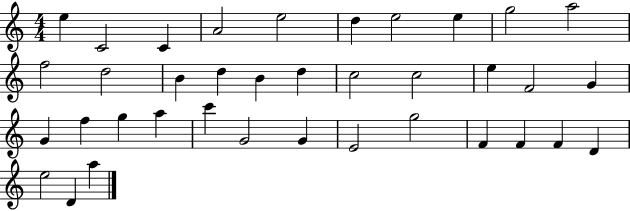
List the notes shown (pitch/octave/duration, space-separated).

E5/q C4/h C4/q A4/h E5/h D5/q E5/h E5/q G5/h A5/h F5/h D5/h B4/q D5/q B4/q D5/q C5/h C5/h E5/q F4/h G4/q G4/q F5/q G5/q A5/q C6/q G4/h G4/q E4/h G5/h F4/q F4/q F4/q D4/q E5/h D4/q A5/q